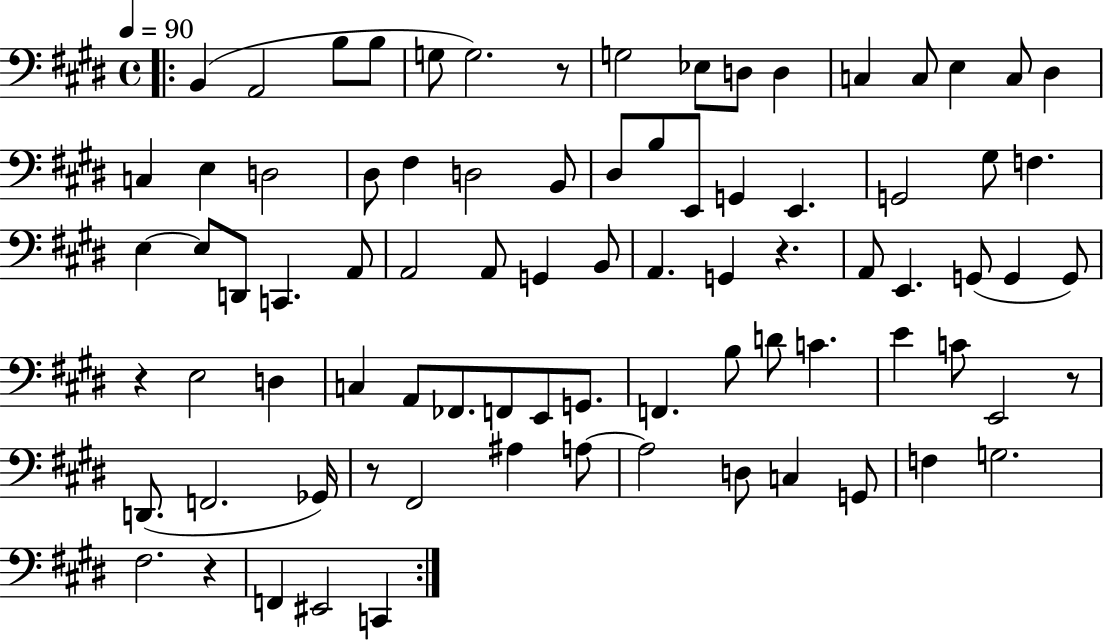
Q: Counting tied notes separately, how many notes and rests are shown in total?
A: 83